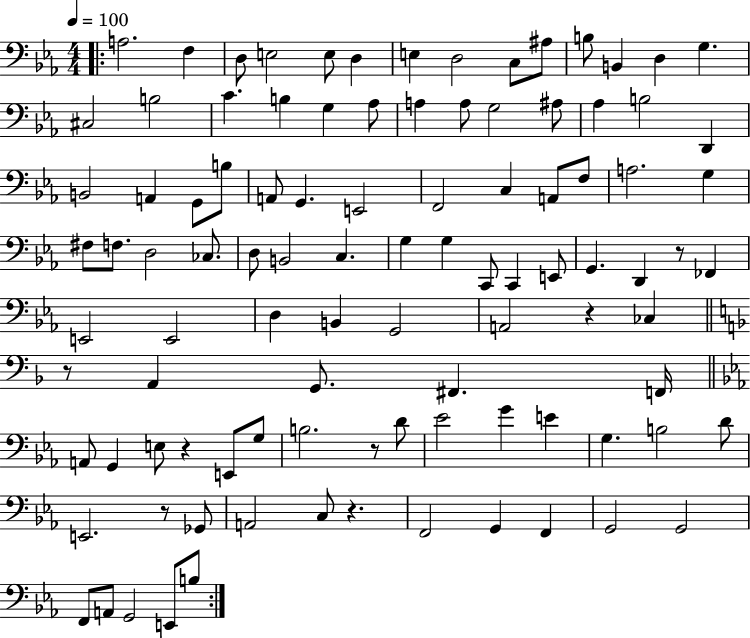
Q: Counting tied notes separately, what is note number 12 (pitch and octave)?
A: B2